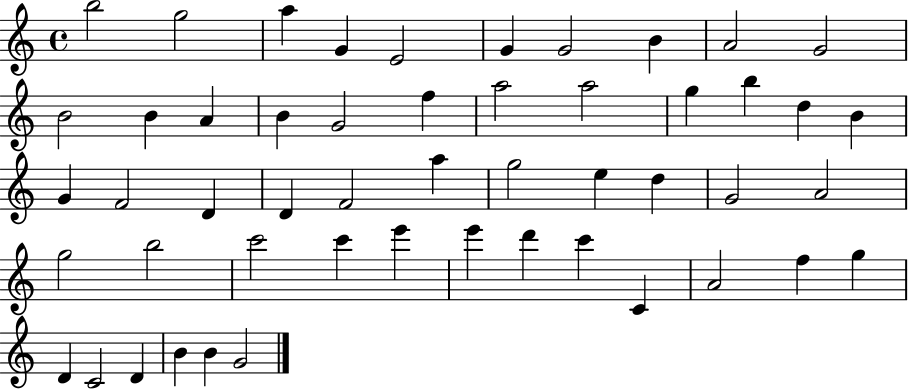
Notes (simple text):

B5/h G5/h A5/q G4/q E4/h G4/q G4/h B4/q A4/h G4/h B4/h B4/q A4/q B4/q G4/h F5/q A5/h A5/h G5/q B5/q D5/q B4/q G4/q F4/h D4/q D4/q F4/h A5/q G5/h E5/q D5/q G4/h A4/h G5/h B5/h C6/h C6/q E6/q E6/q D6/q C6/q C4/q A4/h F5/q G5/q D4/q C4/h D4/q B4/q B4/q G4/h